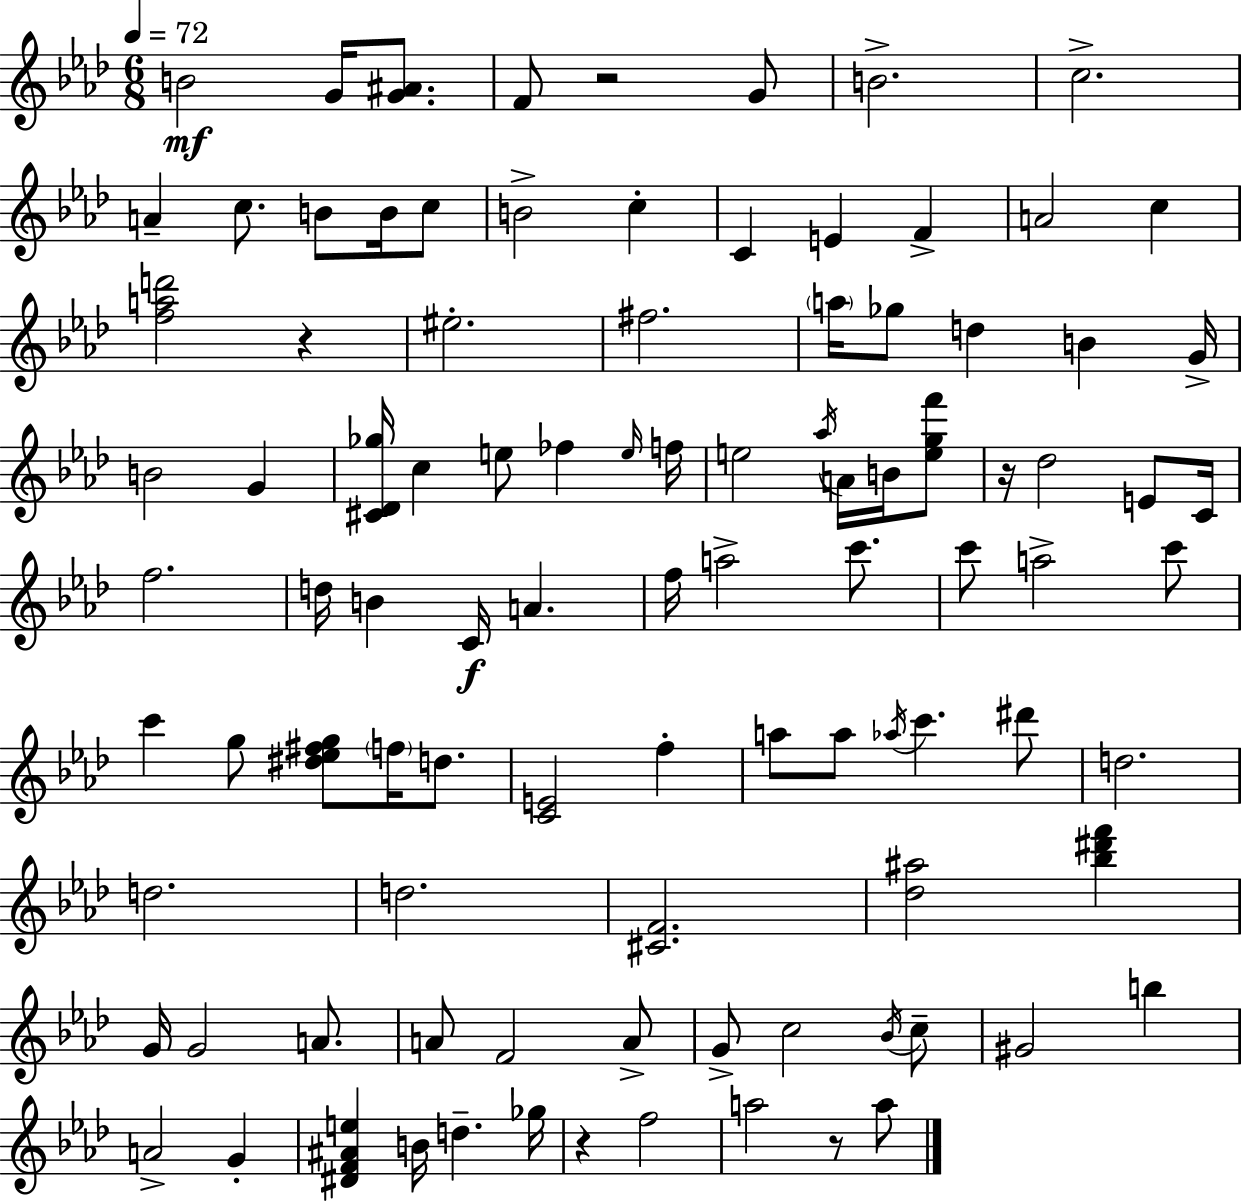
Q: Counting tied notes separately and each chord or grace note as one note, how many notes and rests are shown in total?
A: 98